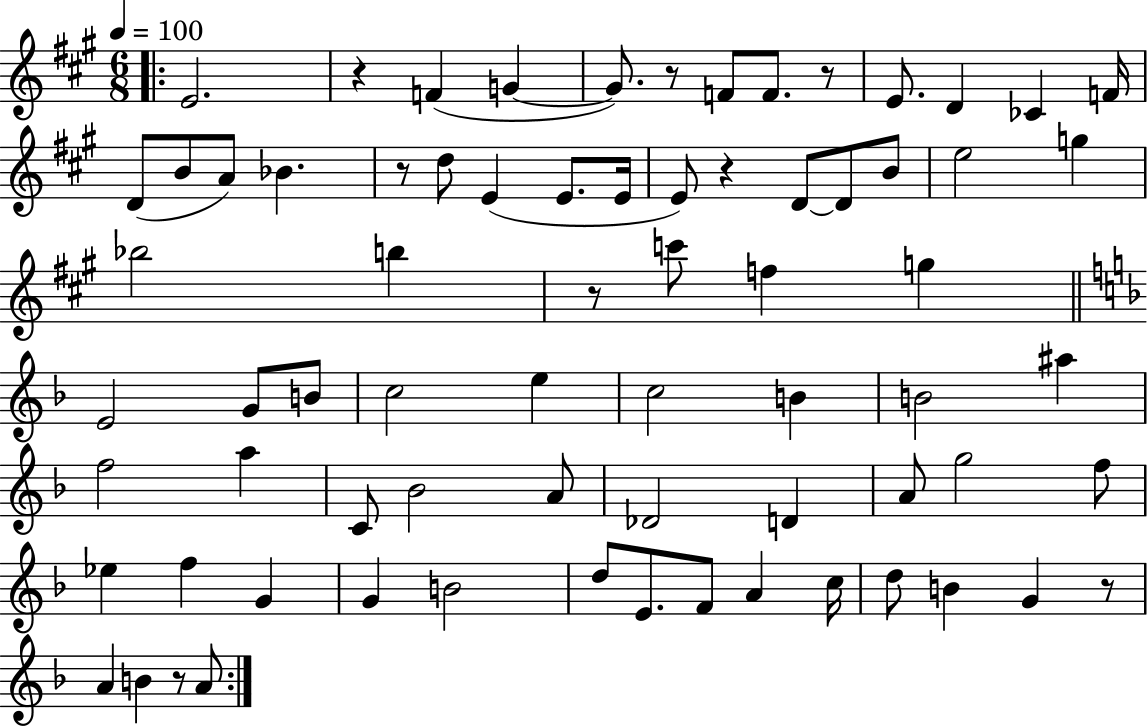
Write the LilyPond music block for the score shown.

{
  \clef treble
  \numericTimeSignature
  \time 6/8
  \key a \major
  \tempo 4 = 100
  \repeat volta 2 { \bar ".|:" e'2. | r4 f'4( g'4~ | g'8.) r8 f'8 f'8. r8 | e'8. d'4 ces'4 f'16 | \break d'8( b'8 a'8) bes'4. | r8 d''8 e'4( e'8. e'16 | e'8) r4 d'8~ d'8 b'8 | e''2 g''4 | \break bes''2 b''4 | r8 c'''8 f''4 g''4 | \bar "||" \break \key f \major e'2 g'8 b'8 | c''2 e''4 | c''2 b'4 | b'2 ais''4 | \break f''2 a''4 | c'8 bes'2 a'8 | des'2 d'4 | a'8 g''2 f''8 | \break ees''4 f''4 g'4 | g'4 b'2 | d''8 e'8. f'8 a'4 c''16 | d''8 b'4 g'4 r8 | \break a'4 b'4 r8 a'8 | }
}